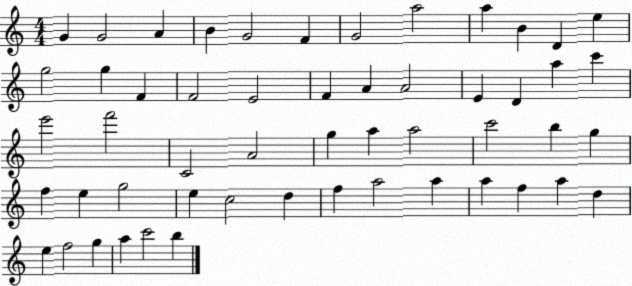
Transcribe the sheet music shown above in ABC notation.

X:1
T:
M:4/4
L:1/8
K:C
G2 G4 A2 | B2 G4 F2 | G4 a4 | a2 B2 D2 e2 |
g4 g2 F2 | F4 E4 | F2 A2 A4 | E2 D2 a2 c'2 |
e'4 f'4 | C4 A4 | g2 a2 a4 | c'4 b2 g2 |
f2 e2 g4 | e2 c4 d2 | f2 a4 a2 | a2 f2 a2 d2 |
e2 f4 g2 | a2 c'4 b2 |]